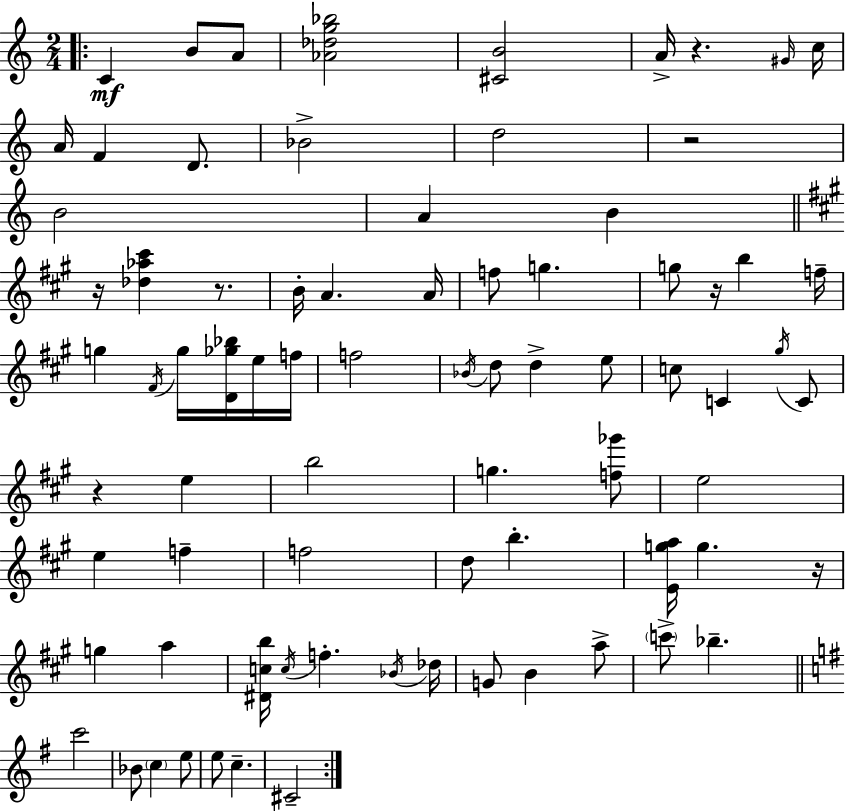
{
  \clef treble
  \numericTimeSignature
  \time 2/4
  \key a \minor
  \repeat volta 2 { \bar ".|:" c'4\mf b'8 a'8 | <aes' des'' g'' bes''>2 | <cis' b'>2 | a'16-> r4. \grace { gis'16 } c''16 | \break a'16 f'4 d'8. | bes'2-> | d''2 | r2 | \break b'2 | a'4 b'4 | \bar "||" \break \key a \major r16 <des'' aes'' cis'''>4 r8. | b'16-. a'4. a'16 | f''8 g''4. | g''8 r16 b''4 f''16-- | \break g''4 \acciaccatura { fis'16 } g''16 <d' ges'' bes''>16 e''16 f''16 | f''2 | \acciaccatura { bes'16 } d''8 d''4-> e''8 | c''8 c'4 \acciaccatura { gis''16 } c'8 | \break r4 e''4 | b''2 | g''4. <f'' ges'''>8 | e''2 | \break e''4 f''4-- | f''2 | d''8 b''4.-. | <e' g'' a''>16 g''4. r16 | \break g''4 a''4 | <dis' c'' b''>16 \acciaccatura { c''16 } f''4.-. \acciaccatura { bes'16 } des''16 | g'8 b'4 a''8-> | \parenthesize c'''8-> bes''4.-- | \break \bar "||" \break \key e \minor c'''2 | bes'8 \parenthesize c''4 e''8 | e''8 c''4.-- | cis'2-- | \break }
}